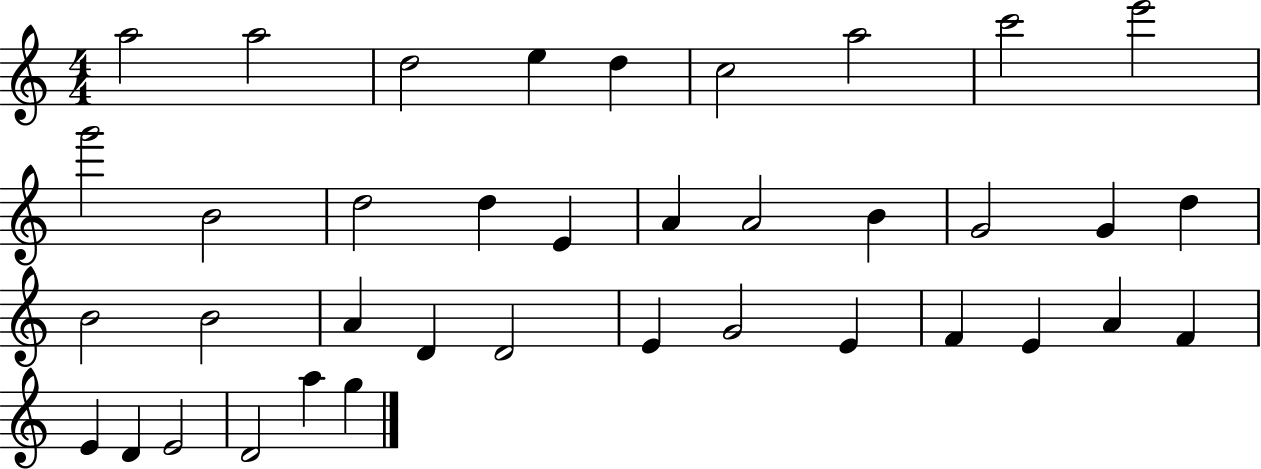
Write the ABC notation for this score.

X:1
T:
M:4/4
L:1/8
K:C
a4 a4 | d4 e2 d2 | c4 a4 | c'4 e'4 |
g'4 B4 | d4 d2 E2 | A2 A4 B2 | G4 G2 d2 |
B4 B4 | A2 D2 D4 | E2 G4 E2 | F2 E2 A2 F2 |
E2 D2 E4 | D4 a2 g2 |]